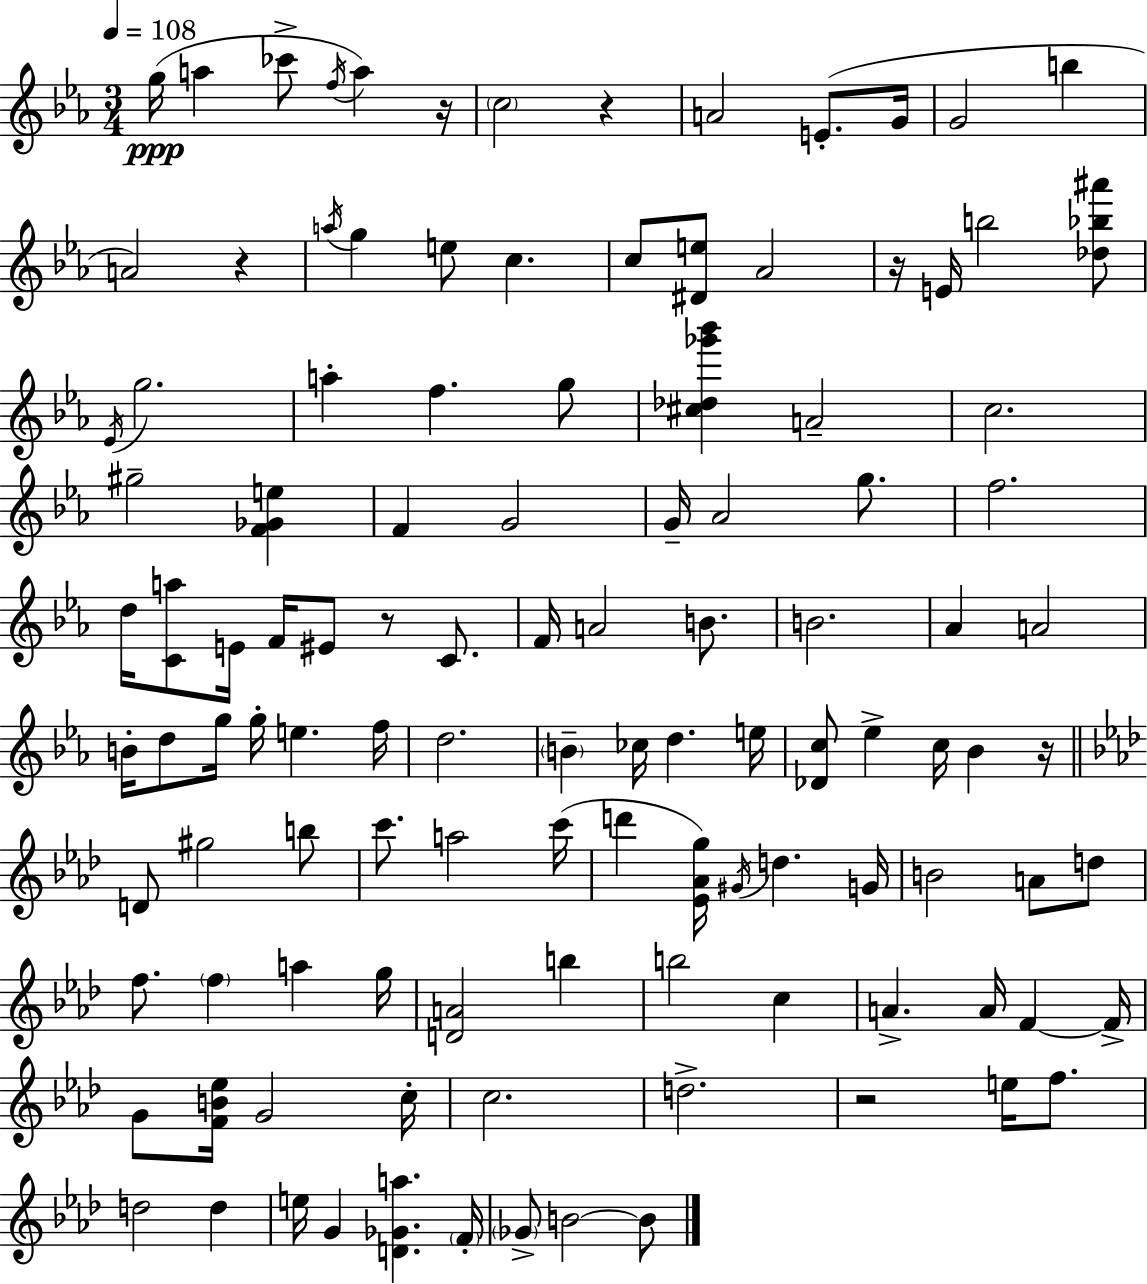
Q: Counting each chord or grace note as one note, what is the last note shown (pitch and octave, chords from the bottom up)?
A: B4